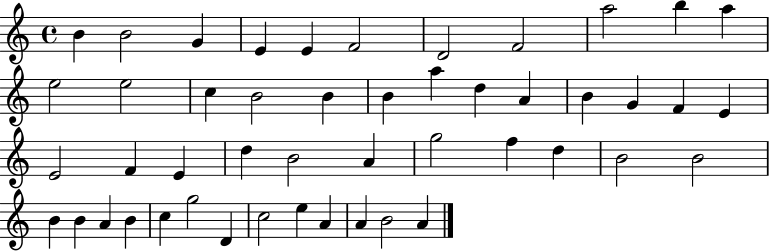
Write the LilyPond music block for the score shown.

{
  \clef treble
  \time 4/4
  \defaultTimeSignature
  \key c \major
  b'4 b'2 g'4 | e'4 e'4 f'2 | d'2 f'2 | a''2 b''4 a''4 | \break e''2 e''2 | c''4 b'2 b'4 | b'4 a''4 d''4 a'4 | b'4 g'4 f'4 e'4 | \break e'2 f'4 e'4 | d''4 b'2 a'4 | g''2 f''4 d''4 | b'2 b'2 | \break b'4 b'4 a'4 b'4 | c''4 g''2 d'4 | c''2 e''4 a'4 | a'4 b'2 a'4 | \break \bar "|."
}